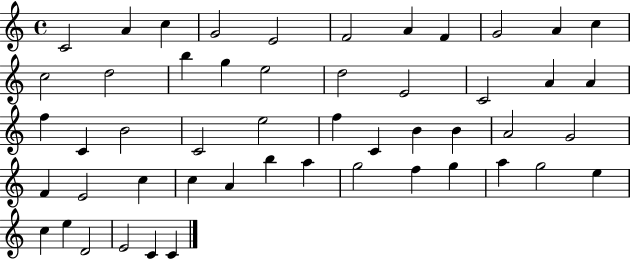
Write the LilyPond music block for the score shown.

{
  \clef treble
  \time 4/4
  \defaultTimeSignature
  \key c \major
  c'2 a'4 c''4 | g'2 e'2 | f'2 a'4 f'4 | g'2 a'4 c''4 | \break c''2 d''2 | b''4 g''4 e''2 | d''2 e'2 | c'2 a'4 a'4 | \break f''4 c'4 b'2 | c'2 e''2 | f''4 c'4 b'4 b'4 | a'2 g'2 | \break f'4 e'2 c''4 | c''4 a'4 b''4 a''4 | g''2 f''4 g''4 | a''4 g''2 e''4 | \break c''4 e''4 d'2 | e'2 c'4 c'4 | \bar "|."
}